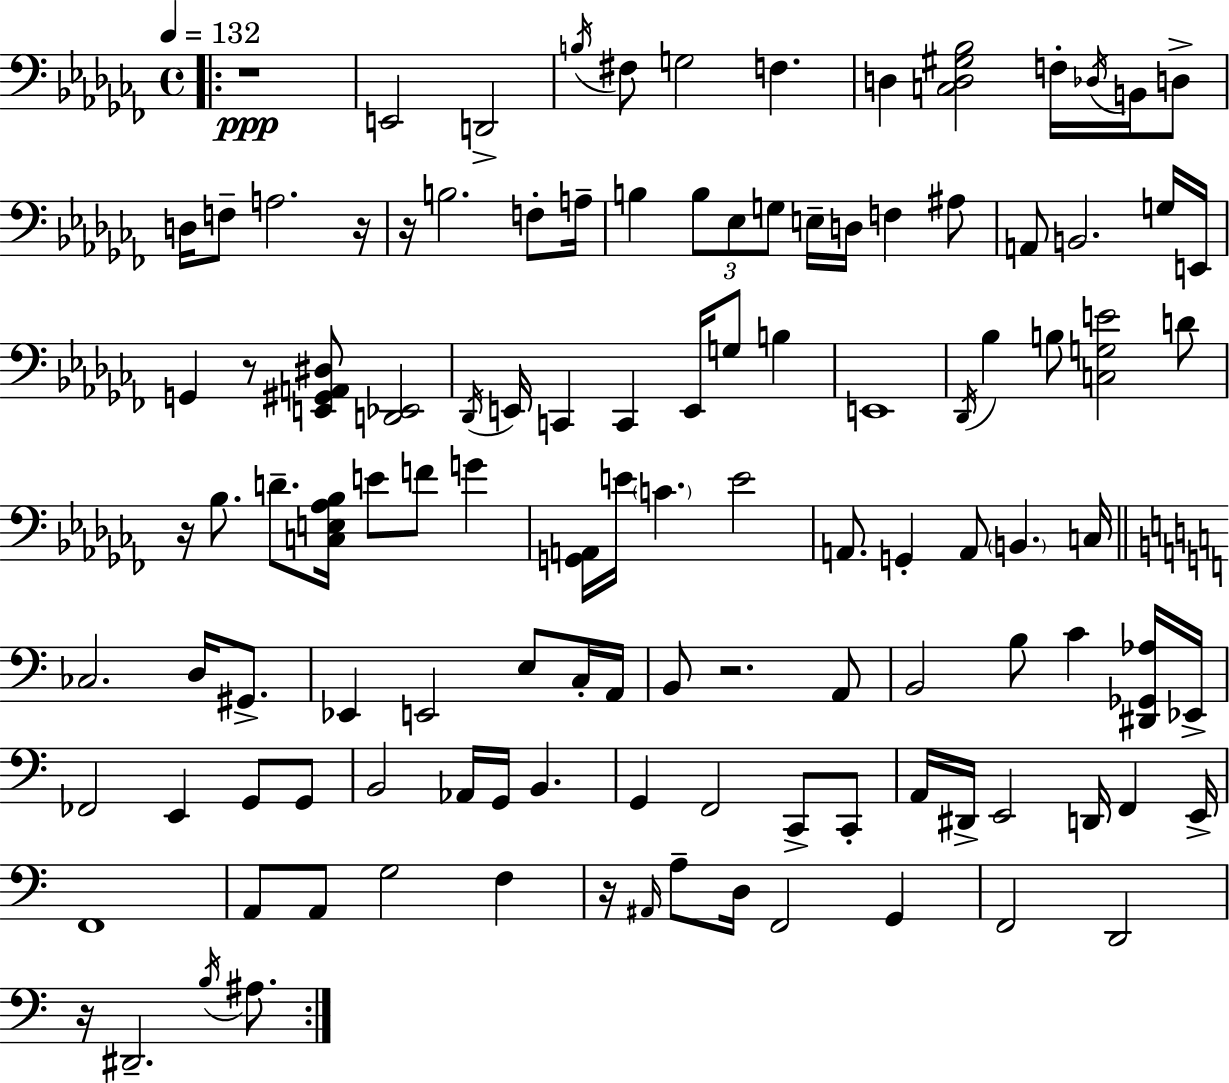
R/w E2/h D2/h {B3/s} F#3/e G3/h F3/q. D3/q [C3,D3,G#3,Bb3]/h F3/s {Db3/s} B2/s D3/e D3/s F3/e A3/h. R/s R/s B3/h. F3/e A3/s B3/q 3(B3/e Eb3/e G3/e) E3/s D3/s F3/q A#3/e A2/e B2/h. G3/s E2/s G2/q R/e [E2,G#2,A2,D#3]/e [D2,Eb2]/h {Db2/s} E2/s C2/q C2/q E2/s G3/e B3/q E2/w {Db2/s} Bb3/q B3/e [C3,G3,E4]/h D4/e R/s Bb3/e. D4/e. [C3,E3,Ab3,Bb3]/s E4/e F4/e G4/q [G2,A2]/s E4/s C4/q. E4/h A2/e. G2/q A2/e B2/q. C3/s Cb3/h. D3/s G#2/e. Eb2/q E2/h E3/e C3/s A2/s B2/e R/h. A2/e B2/h B3/e C4/q [D#2,Gb2,Ab3]/s Eb2/s Fb2/h E2/q G2/e G2/e B2/h Ab2/s G2/s B2/q. G2/q F2/h C2/e C2/e A2/s D#2/s E2/h D2/s F2/q E2/s F2/w A2/e A2/e G3/h F3/q R/s {A#2/s} A3/e D3/s F2/h G2/q F2/h D2/h R/s D#2/h. {B3/s} A#3/e.